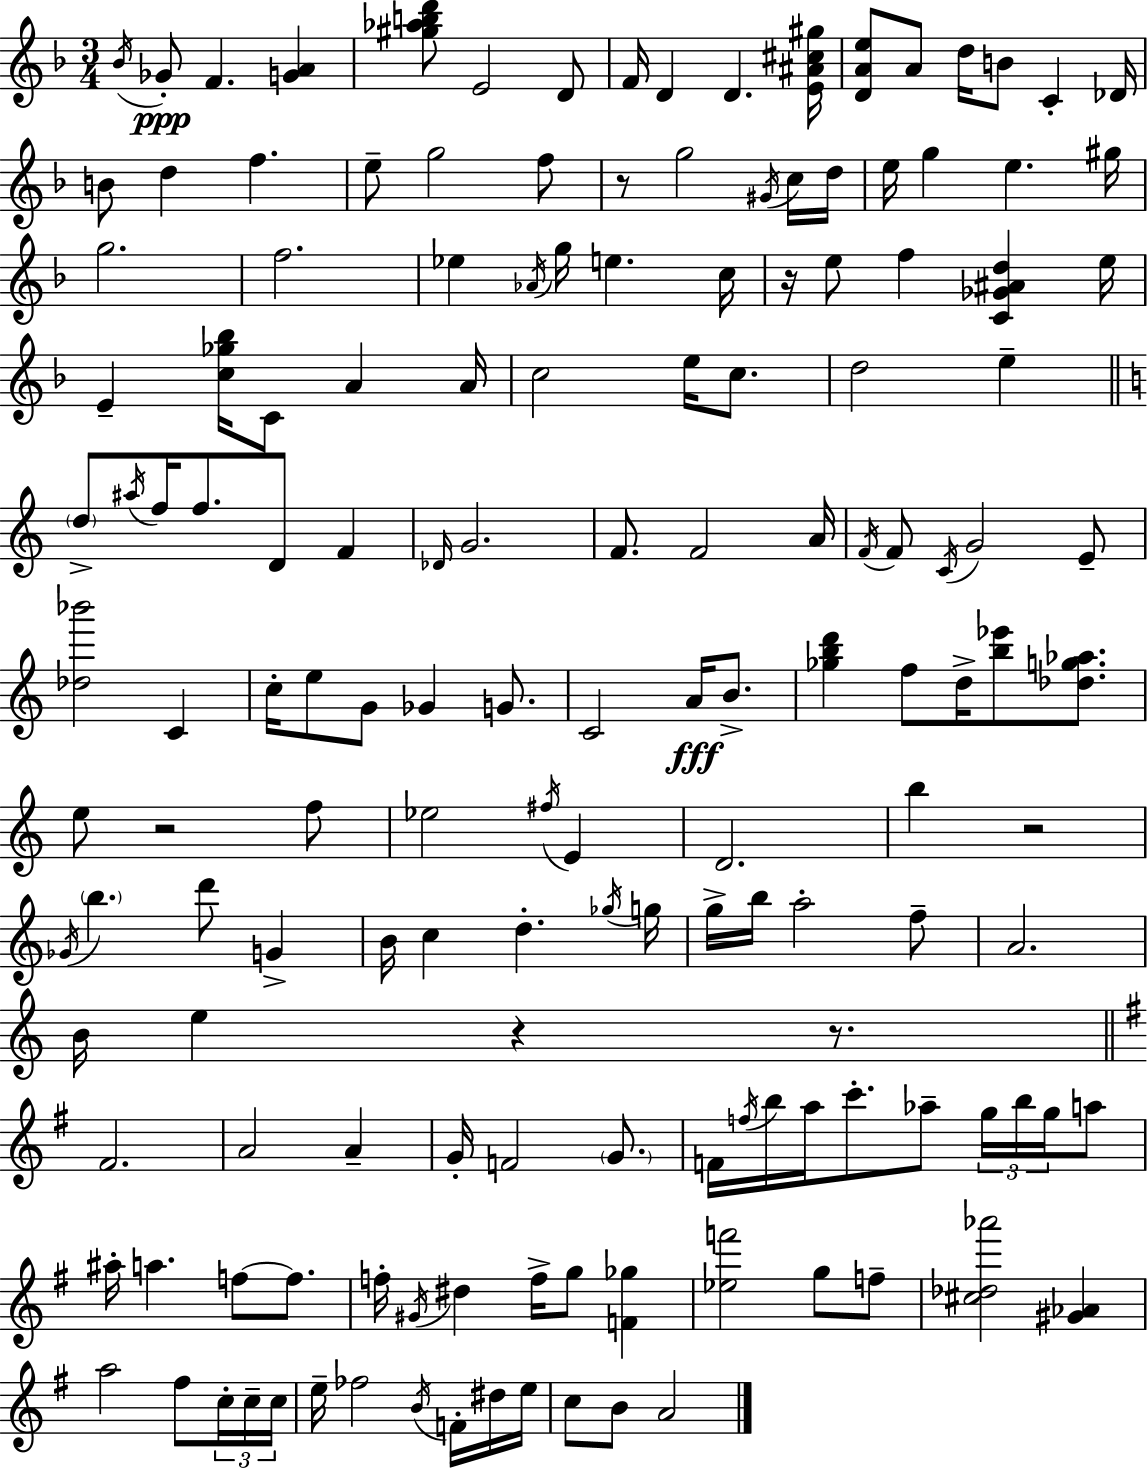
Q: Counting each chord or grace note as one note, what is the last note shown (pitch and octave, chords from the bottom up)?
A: A4